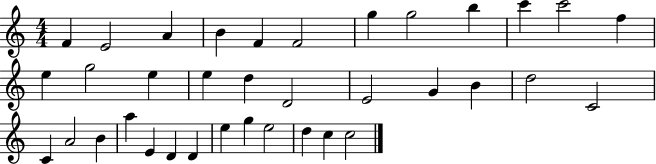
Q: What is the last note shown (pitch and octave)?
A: C5